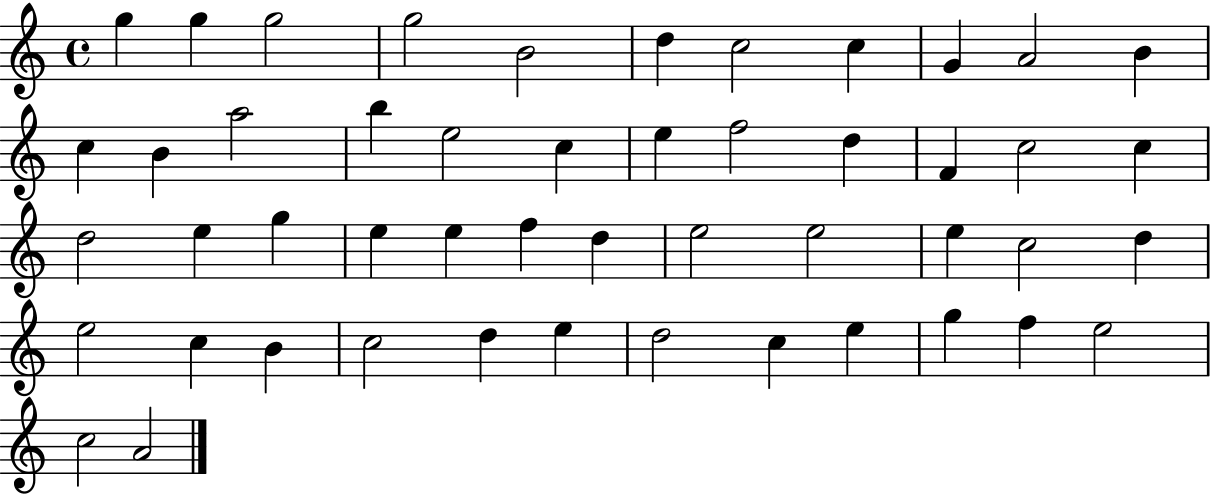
{
  \clef treble
  \time 4/4
  \defaultTimeSignature
  \key c \major
  g''4 g''4 g''2 | g''2 b'2 | d''4 c''2 c''4 | g'4 a'2 b'4 | \break c''4 b'4 a''2 | b''4 e''2 c''4 | e''4 f''2 d''4 | f'4 c''2 c''4 | \break d''2 e''4 g''4 | e''4 e''4 f''4 d''4 | e''2 e''2 | e''4 c''2 d''4 | \break e''2 c''4 b'4 | c''2 d''4 e''4 | d''2 c''4 e''4 | g''4 f''4 e''2 | \break c''2 a'2 | \bar "|."
}